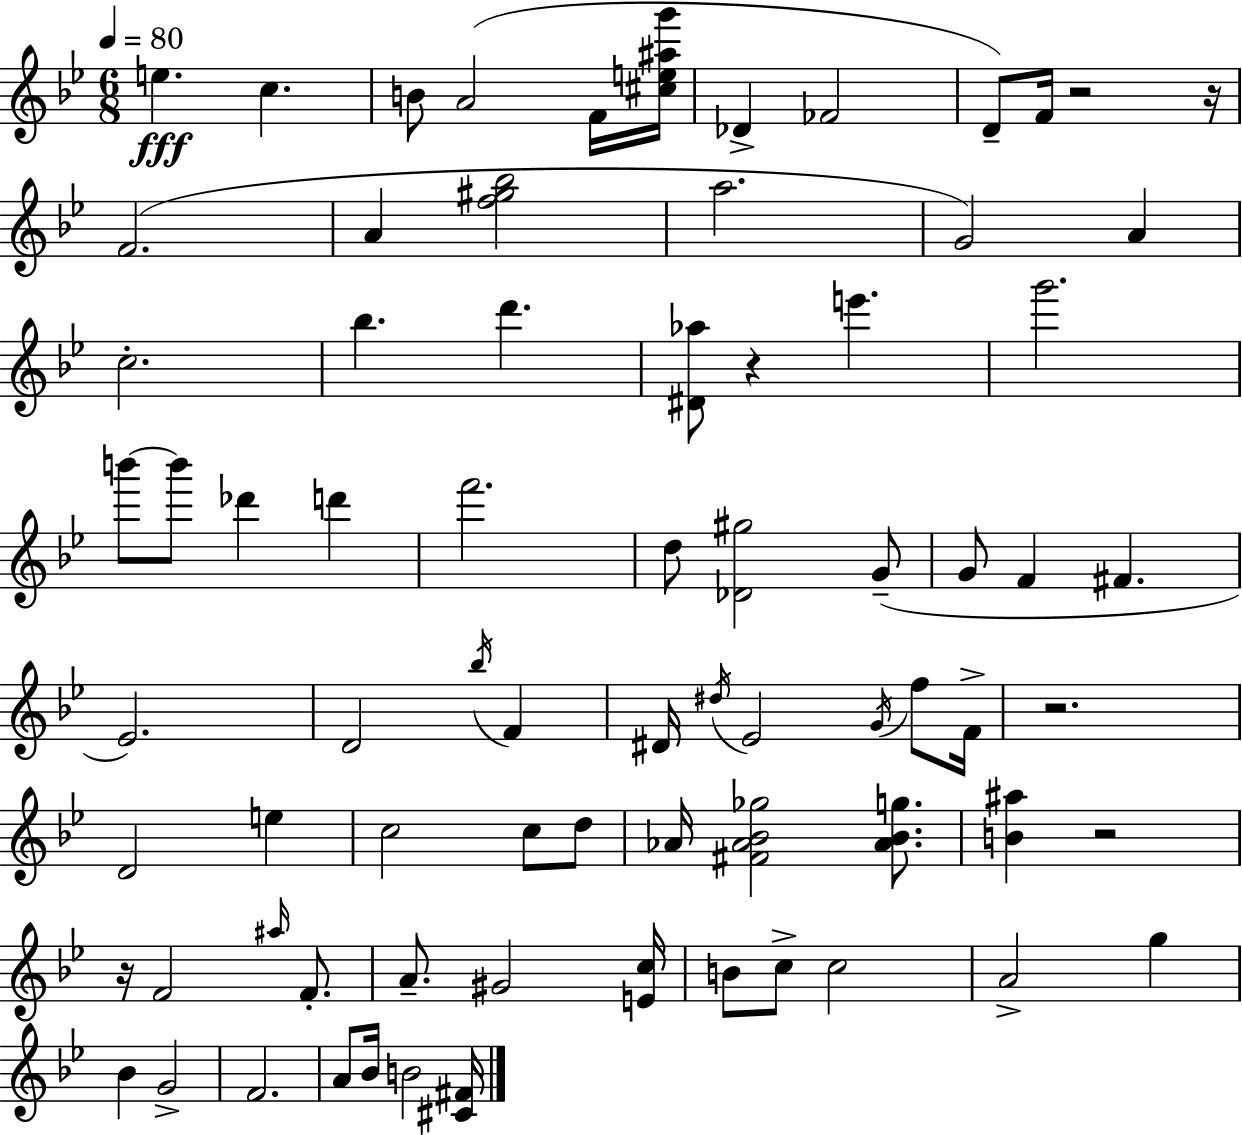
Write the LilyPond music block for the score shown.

{
  \clef treble
  \numericTimeSignature
  \time 6/8
  \key g \minor
  \tempo 4 = 80
  e''4.\fff c''4. | b'8 a'2( f'16 <cis'' e'' ais'' g'''>16 | des'4-> fes'2 | d'8--) f'16 r2 r16 | \break f'2.( | a'4 <f'' gis'' bes''>2 | a''2. | g'2) a'4 | \break c''2.-. | bes''4. d'''4. | <dis' aes''>8 r4 e'''4. | g'''2. | \break b'''8~ b'''8 des'''4 d'''4 | f'''2. | d''8 <des' gis''>2 g'8--( | g'8 f'4 fis'4. | \break ees'2.) | d'2 \acciaccatura { bes''16 } f'4 | dis'16 \acciaccatura { dis''16 } ees'2 \acciaccatura { g'16 } f''8 f'16-> | r2. | \break d'2 e''4 | c''2 c''8 d''8 | aes'16 <fis' aes' bes' ges''>2 <aes' bes' g''>8. | <b' ais''>4 r2 | \break r16 f'2 \grace { ais''16 } f'8.-. | a'8.-- gis'2 <e' c''>16 | b'8 c''8-> c''2 | a'2-> g''4 | \break bes'4 g'2-> | f'2. | a'8 bes'16 b'2 <cis' fis'>16 | \bar "|."
}